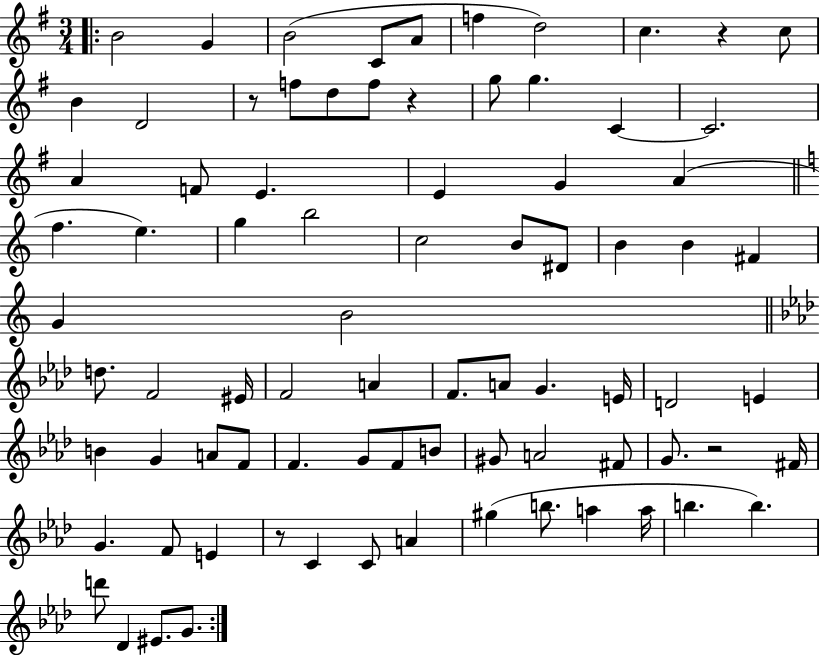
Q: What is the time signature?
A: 3/4